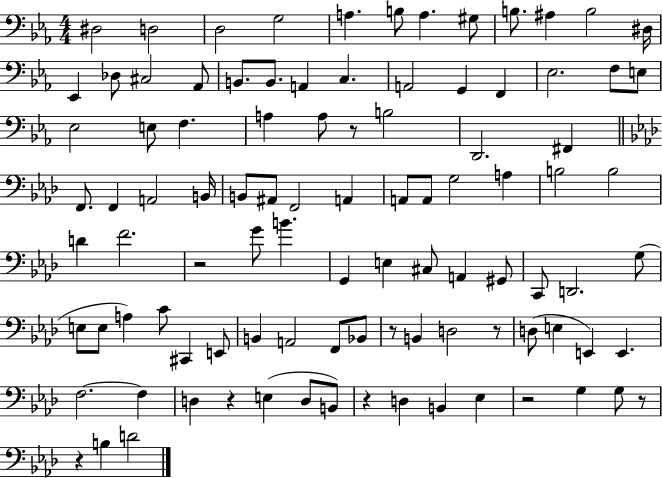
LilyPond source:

{
  \clef bass
  \numericTimeSignature
  \time 4/4
  \key ees \major
  dis2 d2 | d2 g2 | a4. b8 a4. gis8 | b8. ais4 b2 dis16 | \break ees,4 des8 cis2 aes,8 | b,8. b,8. a,4 c4. | a,2 g,4 f,4 | ees2. f8 e8 | \break ees2 e8 f4. | a4 a8 r8 b2 | d,2. fis,4 | \bar "||" \break \key f \minor f,8. f,4 a,2 b,16 | b,8 ais,8 f,2 a,4 | a,8 a,8 g2 a4 | b2 b2 | \break d'4 f'2. | r2 g'8 b'4. | g,4 e4 cis8 a,4 gis,8 | c,8 d,2. g8( | \break e8 e8 a4) c'8 cis,4 e,8 | b,4 a,2 f,8 bes,8 | r8 b,4 d2 r8 | d8( e4 e,4) e,4. | \break f2.~ f4 | d4 r4 e4( d8 b,8) | r4 d4 b,4 ees4 | r2 g4 g8 r8 | \break r4 b4 d'2 | \bar "|."
}